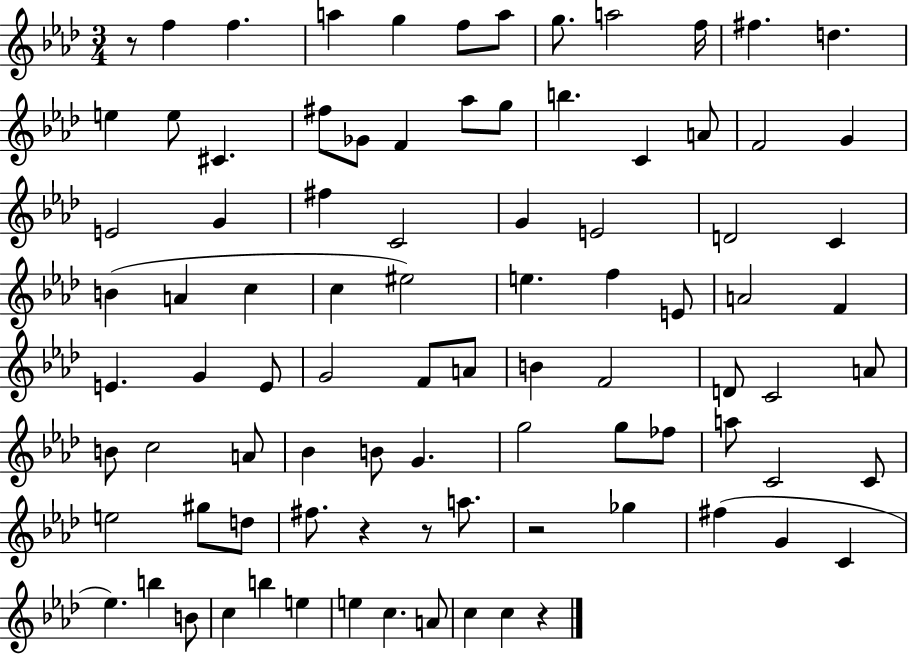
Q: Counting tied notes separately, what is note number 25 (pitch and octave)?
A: E4